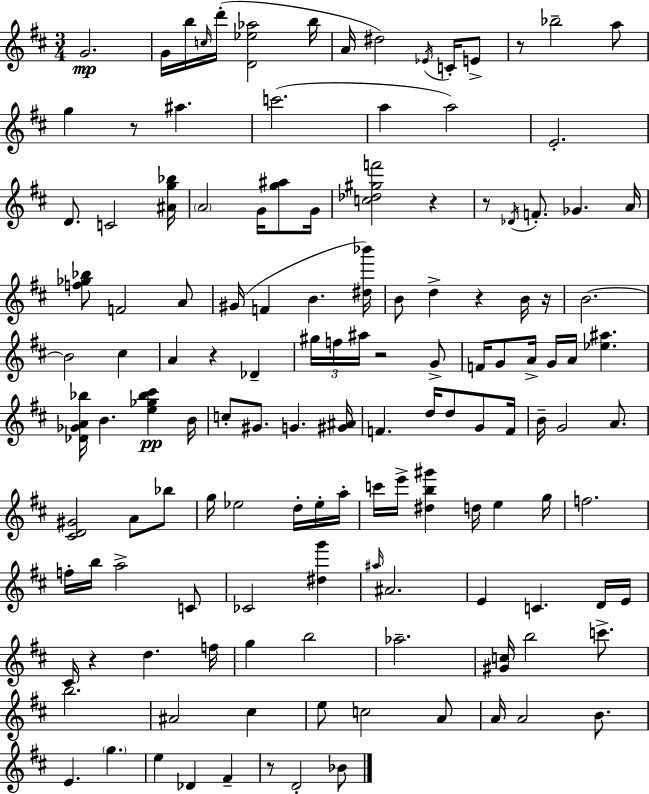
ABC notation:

X:1
T:
M:3/4
L:1/8
K:D
!mp!G6 | G/2 b/2 {=c/2} (.d'/2 [D_e_a]4 b/2 | A/2 ^d4) {/_E/2} .=C/2 !accent!=E | z !tenuto!_b4 a |
g2 z ^a3 | (=c'6 | a2 a4) | .E6 |
D3/2 =C4 [^Ag_b]/2 | A4 G/2 [g^a] G/2 | [=c_d^g=f']4 z2 | z {/_D/2} .=F3/2 _G3 A/2 |
[=f_g_b] =F4 A | (^G/2 =F2 B3 [^d_b']/2) | B !accent!d2 z2 B/2 z/2 | B6- |
B4 c2 | A2 z2 !tenuto!_D2 | (3^g/2 =f/2 ^a/2 z4 !accent!=G | =F/2 G !accent!A/2 G/2 A/2 [_e^a]3 |
[_D_GA_b]/2 =B3 !pp![e_g_bc']2 =B/2 | .=c ^G3/2 =G3 [^G^A]/2 | =F3 d/2 d G =F/2 | !tenuto!B/2 G4 A3/2 |
[CD^G]4 A _b | g/2 _e4 .d/2 ._e/2 .a/2 | =c'/2 !accent!e'/2 [^db^g']2 =d/2 e2 =g/2 | =f6 |
.=f/2 b/2 !accent!a4 =C | _C4 [^dg']2 | {^a/2} ^A6 | E2 =C3 D/2 E/2 |
C/2 z2 d3 =f/2 | g2 b4 | !tenuto!_a6 | [^G=c]/2 b4 !accent!=c'3/2 |
b6 | ^A4 c2 | e =c4 A | A/2 A4 B3/2 |
E3 g3 | e2 _D2 !tenuto!F2 | z .D4 _B |]